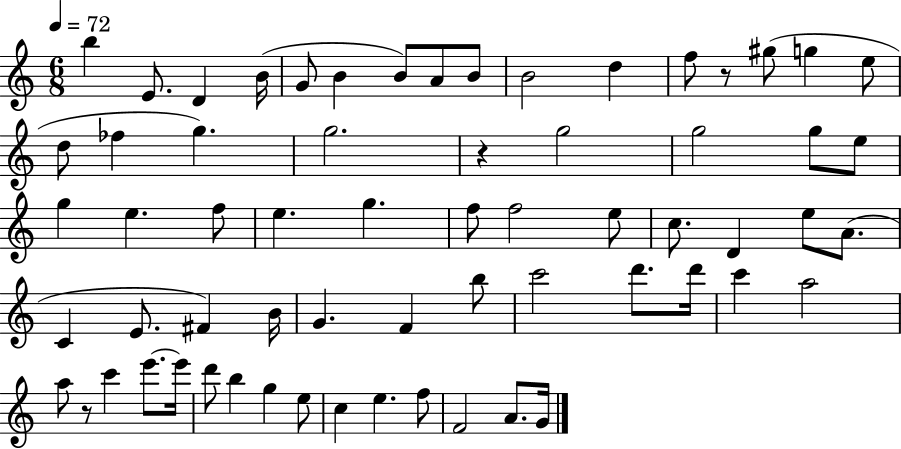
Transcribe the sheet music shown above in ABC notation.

X:1
T:
M:6/8
L:1/8
Q:1/4=72
K:C
b2 E3/2 D2 (B/2 | G B2 B) A B | B4 d2 | f z (^g =g2 e |
d _f2 g3) | g6 | z2 g4 | g4 g e |
g2 e3 f | e3 g3 | f f4 e | c3/2 D2 e (A3/2 |
C2 E3/2 ^F2) B/2 | G3 F2 b | c'4 d'3/2 d'/2 | c'2 a4 |
a z c'2 e'3/2- e'/2 | d' b2 g2 e | c2 e3 f | F4 A3/2 G/2 |]